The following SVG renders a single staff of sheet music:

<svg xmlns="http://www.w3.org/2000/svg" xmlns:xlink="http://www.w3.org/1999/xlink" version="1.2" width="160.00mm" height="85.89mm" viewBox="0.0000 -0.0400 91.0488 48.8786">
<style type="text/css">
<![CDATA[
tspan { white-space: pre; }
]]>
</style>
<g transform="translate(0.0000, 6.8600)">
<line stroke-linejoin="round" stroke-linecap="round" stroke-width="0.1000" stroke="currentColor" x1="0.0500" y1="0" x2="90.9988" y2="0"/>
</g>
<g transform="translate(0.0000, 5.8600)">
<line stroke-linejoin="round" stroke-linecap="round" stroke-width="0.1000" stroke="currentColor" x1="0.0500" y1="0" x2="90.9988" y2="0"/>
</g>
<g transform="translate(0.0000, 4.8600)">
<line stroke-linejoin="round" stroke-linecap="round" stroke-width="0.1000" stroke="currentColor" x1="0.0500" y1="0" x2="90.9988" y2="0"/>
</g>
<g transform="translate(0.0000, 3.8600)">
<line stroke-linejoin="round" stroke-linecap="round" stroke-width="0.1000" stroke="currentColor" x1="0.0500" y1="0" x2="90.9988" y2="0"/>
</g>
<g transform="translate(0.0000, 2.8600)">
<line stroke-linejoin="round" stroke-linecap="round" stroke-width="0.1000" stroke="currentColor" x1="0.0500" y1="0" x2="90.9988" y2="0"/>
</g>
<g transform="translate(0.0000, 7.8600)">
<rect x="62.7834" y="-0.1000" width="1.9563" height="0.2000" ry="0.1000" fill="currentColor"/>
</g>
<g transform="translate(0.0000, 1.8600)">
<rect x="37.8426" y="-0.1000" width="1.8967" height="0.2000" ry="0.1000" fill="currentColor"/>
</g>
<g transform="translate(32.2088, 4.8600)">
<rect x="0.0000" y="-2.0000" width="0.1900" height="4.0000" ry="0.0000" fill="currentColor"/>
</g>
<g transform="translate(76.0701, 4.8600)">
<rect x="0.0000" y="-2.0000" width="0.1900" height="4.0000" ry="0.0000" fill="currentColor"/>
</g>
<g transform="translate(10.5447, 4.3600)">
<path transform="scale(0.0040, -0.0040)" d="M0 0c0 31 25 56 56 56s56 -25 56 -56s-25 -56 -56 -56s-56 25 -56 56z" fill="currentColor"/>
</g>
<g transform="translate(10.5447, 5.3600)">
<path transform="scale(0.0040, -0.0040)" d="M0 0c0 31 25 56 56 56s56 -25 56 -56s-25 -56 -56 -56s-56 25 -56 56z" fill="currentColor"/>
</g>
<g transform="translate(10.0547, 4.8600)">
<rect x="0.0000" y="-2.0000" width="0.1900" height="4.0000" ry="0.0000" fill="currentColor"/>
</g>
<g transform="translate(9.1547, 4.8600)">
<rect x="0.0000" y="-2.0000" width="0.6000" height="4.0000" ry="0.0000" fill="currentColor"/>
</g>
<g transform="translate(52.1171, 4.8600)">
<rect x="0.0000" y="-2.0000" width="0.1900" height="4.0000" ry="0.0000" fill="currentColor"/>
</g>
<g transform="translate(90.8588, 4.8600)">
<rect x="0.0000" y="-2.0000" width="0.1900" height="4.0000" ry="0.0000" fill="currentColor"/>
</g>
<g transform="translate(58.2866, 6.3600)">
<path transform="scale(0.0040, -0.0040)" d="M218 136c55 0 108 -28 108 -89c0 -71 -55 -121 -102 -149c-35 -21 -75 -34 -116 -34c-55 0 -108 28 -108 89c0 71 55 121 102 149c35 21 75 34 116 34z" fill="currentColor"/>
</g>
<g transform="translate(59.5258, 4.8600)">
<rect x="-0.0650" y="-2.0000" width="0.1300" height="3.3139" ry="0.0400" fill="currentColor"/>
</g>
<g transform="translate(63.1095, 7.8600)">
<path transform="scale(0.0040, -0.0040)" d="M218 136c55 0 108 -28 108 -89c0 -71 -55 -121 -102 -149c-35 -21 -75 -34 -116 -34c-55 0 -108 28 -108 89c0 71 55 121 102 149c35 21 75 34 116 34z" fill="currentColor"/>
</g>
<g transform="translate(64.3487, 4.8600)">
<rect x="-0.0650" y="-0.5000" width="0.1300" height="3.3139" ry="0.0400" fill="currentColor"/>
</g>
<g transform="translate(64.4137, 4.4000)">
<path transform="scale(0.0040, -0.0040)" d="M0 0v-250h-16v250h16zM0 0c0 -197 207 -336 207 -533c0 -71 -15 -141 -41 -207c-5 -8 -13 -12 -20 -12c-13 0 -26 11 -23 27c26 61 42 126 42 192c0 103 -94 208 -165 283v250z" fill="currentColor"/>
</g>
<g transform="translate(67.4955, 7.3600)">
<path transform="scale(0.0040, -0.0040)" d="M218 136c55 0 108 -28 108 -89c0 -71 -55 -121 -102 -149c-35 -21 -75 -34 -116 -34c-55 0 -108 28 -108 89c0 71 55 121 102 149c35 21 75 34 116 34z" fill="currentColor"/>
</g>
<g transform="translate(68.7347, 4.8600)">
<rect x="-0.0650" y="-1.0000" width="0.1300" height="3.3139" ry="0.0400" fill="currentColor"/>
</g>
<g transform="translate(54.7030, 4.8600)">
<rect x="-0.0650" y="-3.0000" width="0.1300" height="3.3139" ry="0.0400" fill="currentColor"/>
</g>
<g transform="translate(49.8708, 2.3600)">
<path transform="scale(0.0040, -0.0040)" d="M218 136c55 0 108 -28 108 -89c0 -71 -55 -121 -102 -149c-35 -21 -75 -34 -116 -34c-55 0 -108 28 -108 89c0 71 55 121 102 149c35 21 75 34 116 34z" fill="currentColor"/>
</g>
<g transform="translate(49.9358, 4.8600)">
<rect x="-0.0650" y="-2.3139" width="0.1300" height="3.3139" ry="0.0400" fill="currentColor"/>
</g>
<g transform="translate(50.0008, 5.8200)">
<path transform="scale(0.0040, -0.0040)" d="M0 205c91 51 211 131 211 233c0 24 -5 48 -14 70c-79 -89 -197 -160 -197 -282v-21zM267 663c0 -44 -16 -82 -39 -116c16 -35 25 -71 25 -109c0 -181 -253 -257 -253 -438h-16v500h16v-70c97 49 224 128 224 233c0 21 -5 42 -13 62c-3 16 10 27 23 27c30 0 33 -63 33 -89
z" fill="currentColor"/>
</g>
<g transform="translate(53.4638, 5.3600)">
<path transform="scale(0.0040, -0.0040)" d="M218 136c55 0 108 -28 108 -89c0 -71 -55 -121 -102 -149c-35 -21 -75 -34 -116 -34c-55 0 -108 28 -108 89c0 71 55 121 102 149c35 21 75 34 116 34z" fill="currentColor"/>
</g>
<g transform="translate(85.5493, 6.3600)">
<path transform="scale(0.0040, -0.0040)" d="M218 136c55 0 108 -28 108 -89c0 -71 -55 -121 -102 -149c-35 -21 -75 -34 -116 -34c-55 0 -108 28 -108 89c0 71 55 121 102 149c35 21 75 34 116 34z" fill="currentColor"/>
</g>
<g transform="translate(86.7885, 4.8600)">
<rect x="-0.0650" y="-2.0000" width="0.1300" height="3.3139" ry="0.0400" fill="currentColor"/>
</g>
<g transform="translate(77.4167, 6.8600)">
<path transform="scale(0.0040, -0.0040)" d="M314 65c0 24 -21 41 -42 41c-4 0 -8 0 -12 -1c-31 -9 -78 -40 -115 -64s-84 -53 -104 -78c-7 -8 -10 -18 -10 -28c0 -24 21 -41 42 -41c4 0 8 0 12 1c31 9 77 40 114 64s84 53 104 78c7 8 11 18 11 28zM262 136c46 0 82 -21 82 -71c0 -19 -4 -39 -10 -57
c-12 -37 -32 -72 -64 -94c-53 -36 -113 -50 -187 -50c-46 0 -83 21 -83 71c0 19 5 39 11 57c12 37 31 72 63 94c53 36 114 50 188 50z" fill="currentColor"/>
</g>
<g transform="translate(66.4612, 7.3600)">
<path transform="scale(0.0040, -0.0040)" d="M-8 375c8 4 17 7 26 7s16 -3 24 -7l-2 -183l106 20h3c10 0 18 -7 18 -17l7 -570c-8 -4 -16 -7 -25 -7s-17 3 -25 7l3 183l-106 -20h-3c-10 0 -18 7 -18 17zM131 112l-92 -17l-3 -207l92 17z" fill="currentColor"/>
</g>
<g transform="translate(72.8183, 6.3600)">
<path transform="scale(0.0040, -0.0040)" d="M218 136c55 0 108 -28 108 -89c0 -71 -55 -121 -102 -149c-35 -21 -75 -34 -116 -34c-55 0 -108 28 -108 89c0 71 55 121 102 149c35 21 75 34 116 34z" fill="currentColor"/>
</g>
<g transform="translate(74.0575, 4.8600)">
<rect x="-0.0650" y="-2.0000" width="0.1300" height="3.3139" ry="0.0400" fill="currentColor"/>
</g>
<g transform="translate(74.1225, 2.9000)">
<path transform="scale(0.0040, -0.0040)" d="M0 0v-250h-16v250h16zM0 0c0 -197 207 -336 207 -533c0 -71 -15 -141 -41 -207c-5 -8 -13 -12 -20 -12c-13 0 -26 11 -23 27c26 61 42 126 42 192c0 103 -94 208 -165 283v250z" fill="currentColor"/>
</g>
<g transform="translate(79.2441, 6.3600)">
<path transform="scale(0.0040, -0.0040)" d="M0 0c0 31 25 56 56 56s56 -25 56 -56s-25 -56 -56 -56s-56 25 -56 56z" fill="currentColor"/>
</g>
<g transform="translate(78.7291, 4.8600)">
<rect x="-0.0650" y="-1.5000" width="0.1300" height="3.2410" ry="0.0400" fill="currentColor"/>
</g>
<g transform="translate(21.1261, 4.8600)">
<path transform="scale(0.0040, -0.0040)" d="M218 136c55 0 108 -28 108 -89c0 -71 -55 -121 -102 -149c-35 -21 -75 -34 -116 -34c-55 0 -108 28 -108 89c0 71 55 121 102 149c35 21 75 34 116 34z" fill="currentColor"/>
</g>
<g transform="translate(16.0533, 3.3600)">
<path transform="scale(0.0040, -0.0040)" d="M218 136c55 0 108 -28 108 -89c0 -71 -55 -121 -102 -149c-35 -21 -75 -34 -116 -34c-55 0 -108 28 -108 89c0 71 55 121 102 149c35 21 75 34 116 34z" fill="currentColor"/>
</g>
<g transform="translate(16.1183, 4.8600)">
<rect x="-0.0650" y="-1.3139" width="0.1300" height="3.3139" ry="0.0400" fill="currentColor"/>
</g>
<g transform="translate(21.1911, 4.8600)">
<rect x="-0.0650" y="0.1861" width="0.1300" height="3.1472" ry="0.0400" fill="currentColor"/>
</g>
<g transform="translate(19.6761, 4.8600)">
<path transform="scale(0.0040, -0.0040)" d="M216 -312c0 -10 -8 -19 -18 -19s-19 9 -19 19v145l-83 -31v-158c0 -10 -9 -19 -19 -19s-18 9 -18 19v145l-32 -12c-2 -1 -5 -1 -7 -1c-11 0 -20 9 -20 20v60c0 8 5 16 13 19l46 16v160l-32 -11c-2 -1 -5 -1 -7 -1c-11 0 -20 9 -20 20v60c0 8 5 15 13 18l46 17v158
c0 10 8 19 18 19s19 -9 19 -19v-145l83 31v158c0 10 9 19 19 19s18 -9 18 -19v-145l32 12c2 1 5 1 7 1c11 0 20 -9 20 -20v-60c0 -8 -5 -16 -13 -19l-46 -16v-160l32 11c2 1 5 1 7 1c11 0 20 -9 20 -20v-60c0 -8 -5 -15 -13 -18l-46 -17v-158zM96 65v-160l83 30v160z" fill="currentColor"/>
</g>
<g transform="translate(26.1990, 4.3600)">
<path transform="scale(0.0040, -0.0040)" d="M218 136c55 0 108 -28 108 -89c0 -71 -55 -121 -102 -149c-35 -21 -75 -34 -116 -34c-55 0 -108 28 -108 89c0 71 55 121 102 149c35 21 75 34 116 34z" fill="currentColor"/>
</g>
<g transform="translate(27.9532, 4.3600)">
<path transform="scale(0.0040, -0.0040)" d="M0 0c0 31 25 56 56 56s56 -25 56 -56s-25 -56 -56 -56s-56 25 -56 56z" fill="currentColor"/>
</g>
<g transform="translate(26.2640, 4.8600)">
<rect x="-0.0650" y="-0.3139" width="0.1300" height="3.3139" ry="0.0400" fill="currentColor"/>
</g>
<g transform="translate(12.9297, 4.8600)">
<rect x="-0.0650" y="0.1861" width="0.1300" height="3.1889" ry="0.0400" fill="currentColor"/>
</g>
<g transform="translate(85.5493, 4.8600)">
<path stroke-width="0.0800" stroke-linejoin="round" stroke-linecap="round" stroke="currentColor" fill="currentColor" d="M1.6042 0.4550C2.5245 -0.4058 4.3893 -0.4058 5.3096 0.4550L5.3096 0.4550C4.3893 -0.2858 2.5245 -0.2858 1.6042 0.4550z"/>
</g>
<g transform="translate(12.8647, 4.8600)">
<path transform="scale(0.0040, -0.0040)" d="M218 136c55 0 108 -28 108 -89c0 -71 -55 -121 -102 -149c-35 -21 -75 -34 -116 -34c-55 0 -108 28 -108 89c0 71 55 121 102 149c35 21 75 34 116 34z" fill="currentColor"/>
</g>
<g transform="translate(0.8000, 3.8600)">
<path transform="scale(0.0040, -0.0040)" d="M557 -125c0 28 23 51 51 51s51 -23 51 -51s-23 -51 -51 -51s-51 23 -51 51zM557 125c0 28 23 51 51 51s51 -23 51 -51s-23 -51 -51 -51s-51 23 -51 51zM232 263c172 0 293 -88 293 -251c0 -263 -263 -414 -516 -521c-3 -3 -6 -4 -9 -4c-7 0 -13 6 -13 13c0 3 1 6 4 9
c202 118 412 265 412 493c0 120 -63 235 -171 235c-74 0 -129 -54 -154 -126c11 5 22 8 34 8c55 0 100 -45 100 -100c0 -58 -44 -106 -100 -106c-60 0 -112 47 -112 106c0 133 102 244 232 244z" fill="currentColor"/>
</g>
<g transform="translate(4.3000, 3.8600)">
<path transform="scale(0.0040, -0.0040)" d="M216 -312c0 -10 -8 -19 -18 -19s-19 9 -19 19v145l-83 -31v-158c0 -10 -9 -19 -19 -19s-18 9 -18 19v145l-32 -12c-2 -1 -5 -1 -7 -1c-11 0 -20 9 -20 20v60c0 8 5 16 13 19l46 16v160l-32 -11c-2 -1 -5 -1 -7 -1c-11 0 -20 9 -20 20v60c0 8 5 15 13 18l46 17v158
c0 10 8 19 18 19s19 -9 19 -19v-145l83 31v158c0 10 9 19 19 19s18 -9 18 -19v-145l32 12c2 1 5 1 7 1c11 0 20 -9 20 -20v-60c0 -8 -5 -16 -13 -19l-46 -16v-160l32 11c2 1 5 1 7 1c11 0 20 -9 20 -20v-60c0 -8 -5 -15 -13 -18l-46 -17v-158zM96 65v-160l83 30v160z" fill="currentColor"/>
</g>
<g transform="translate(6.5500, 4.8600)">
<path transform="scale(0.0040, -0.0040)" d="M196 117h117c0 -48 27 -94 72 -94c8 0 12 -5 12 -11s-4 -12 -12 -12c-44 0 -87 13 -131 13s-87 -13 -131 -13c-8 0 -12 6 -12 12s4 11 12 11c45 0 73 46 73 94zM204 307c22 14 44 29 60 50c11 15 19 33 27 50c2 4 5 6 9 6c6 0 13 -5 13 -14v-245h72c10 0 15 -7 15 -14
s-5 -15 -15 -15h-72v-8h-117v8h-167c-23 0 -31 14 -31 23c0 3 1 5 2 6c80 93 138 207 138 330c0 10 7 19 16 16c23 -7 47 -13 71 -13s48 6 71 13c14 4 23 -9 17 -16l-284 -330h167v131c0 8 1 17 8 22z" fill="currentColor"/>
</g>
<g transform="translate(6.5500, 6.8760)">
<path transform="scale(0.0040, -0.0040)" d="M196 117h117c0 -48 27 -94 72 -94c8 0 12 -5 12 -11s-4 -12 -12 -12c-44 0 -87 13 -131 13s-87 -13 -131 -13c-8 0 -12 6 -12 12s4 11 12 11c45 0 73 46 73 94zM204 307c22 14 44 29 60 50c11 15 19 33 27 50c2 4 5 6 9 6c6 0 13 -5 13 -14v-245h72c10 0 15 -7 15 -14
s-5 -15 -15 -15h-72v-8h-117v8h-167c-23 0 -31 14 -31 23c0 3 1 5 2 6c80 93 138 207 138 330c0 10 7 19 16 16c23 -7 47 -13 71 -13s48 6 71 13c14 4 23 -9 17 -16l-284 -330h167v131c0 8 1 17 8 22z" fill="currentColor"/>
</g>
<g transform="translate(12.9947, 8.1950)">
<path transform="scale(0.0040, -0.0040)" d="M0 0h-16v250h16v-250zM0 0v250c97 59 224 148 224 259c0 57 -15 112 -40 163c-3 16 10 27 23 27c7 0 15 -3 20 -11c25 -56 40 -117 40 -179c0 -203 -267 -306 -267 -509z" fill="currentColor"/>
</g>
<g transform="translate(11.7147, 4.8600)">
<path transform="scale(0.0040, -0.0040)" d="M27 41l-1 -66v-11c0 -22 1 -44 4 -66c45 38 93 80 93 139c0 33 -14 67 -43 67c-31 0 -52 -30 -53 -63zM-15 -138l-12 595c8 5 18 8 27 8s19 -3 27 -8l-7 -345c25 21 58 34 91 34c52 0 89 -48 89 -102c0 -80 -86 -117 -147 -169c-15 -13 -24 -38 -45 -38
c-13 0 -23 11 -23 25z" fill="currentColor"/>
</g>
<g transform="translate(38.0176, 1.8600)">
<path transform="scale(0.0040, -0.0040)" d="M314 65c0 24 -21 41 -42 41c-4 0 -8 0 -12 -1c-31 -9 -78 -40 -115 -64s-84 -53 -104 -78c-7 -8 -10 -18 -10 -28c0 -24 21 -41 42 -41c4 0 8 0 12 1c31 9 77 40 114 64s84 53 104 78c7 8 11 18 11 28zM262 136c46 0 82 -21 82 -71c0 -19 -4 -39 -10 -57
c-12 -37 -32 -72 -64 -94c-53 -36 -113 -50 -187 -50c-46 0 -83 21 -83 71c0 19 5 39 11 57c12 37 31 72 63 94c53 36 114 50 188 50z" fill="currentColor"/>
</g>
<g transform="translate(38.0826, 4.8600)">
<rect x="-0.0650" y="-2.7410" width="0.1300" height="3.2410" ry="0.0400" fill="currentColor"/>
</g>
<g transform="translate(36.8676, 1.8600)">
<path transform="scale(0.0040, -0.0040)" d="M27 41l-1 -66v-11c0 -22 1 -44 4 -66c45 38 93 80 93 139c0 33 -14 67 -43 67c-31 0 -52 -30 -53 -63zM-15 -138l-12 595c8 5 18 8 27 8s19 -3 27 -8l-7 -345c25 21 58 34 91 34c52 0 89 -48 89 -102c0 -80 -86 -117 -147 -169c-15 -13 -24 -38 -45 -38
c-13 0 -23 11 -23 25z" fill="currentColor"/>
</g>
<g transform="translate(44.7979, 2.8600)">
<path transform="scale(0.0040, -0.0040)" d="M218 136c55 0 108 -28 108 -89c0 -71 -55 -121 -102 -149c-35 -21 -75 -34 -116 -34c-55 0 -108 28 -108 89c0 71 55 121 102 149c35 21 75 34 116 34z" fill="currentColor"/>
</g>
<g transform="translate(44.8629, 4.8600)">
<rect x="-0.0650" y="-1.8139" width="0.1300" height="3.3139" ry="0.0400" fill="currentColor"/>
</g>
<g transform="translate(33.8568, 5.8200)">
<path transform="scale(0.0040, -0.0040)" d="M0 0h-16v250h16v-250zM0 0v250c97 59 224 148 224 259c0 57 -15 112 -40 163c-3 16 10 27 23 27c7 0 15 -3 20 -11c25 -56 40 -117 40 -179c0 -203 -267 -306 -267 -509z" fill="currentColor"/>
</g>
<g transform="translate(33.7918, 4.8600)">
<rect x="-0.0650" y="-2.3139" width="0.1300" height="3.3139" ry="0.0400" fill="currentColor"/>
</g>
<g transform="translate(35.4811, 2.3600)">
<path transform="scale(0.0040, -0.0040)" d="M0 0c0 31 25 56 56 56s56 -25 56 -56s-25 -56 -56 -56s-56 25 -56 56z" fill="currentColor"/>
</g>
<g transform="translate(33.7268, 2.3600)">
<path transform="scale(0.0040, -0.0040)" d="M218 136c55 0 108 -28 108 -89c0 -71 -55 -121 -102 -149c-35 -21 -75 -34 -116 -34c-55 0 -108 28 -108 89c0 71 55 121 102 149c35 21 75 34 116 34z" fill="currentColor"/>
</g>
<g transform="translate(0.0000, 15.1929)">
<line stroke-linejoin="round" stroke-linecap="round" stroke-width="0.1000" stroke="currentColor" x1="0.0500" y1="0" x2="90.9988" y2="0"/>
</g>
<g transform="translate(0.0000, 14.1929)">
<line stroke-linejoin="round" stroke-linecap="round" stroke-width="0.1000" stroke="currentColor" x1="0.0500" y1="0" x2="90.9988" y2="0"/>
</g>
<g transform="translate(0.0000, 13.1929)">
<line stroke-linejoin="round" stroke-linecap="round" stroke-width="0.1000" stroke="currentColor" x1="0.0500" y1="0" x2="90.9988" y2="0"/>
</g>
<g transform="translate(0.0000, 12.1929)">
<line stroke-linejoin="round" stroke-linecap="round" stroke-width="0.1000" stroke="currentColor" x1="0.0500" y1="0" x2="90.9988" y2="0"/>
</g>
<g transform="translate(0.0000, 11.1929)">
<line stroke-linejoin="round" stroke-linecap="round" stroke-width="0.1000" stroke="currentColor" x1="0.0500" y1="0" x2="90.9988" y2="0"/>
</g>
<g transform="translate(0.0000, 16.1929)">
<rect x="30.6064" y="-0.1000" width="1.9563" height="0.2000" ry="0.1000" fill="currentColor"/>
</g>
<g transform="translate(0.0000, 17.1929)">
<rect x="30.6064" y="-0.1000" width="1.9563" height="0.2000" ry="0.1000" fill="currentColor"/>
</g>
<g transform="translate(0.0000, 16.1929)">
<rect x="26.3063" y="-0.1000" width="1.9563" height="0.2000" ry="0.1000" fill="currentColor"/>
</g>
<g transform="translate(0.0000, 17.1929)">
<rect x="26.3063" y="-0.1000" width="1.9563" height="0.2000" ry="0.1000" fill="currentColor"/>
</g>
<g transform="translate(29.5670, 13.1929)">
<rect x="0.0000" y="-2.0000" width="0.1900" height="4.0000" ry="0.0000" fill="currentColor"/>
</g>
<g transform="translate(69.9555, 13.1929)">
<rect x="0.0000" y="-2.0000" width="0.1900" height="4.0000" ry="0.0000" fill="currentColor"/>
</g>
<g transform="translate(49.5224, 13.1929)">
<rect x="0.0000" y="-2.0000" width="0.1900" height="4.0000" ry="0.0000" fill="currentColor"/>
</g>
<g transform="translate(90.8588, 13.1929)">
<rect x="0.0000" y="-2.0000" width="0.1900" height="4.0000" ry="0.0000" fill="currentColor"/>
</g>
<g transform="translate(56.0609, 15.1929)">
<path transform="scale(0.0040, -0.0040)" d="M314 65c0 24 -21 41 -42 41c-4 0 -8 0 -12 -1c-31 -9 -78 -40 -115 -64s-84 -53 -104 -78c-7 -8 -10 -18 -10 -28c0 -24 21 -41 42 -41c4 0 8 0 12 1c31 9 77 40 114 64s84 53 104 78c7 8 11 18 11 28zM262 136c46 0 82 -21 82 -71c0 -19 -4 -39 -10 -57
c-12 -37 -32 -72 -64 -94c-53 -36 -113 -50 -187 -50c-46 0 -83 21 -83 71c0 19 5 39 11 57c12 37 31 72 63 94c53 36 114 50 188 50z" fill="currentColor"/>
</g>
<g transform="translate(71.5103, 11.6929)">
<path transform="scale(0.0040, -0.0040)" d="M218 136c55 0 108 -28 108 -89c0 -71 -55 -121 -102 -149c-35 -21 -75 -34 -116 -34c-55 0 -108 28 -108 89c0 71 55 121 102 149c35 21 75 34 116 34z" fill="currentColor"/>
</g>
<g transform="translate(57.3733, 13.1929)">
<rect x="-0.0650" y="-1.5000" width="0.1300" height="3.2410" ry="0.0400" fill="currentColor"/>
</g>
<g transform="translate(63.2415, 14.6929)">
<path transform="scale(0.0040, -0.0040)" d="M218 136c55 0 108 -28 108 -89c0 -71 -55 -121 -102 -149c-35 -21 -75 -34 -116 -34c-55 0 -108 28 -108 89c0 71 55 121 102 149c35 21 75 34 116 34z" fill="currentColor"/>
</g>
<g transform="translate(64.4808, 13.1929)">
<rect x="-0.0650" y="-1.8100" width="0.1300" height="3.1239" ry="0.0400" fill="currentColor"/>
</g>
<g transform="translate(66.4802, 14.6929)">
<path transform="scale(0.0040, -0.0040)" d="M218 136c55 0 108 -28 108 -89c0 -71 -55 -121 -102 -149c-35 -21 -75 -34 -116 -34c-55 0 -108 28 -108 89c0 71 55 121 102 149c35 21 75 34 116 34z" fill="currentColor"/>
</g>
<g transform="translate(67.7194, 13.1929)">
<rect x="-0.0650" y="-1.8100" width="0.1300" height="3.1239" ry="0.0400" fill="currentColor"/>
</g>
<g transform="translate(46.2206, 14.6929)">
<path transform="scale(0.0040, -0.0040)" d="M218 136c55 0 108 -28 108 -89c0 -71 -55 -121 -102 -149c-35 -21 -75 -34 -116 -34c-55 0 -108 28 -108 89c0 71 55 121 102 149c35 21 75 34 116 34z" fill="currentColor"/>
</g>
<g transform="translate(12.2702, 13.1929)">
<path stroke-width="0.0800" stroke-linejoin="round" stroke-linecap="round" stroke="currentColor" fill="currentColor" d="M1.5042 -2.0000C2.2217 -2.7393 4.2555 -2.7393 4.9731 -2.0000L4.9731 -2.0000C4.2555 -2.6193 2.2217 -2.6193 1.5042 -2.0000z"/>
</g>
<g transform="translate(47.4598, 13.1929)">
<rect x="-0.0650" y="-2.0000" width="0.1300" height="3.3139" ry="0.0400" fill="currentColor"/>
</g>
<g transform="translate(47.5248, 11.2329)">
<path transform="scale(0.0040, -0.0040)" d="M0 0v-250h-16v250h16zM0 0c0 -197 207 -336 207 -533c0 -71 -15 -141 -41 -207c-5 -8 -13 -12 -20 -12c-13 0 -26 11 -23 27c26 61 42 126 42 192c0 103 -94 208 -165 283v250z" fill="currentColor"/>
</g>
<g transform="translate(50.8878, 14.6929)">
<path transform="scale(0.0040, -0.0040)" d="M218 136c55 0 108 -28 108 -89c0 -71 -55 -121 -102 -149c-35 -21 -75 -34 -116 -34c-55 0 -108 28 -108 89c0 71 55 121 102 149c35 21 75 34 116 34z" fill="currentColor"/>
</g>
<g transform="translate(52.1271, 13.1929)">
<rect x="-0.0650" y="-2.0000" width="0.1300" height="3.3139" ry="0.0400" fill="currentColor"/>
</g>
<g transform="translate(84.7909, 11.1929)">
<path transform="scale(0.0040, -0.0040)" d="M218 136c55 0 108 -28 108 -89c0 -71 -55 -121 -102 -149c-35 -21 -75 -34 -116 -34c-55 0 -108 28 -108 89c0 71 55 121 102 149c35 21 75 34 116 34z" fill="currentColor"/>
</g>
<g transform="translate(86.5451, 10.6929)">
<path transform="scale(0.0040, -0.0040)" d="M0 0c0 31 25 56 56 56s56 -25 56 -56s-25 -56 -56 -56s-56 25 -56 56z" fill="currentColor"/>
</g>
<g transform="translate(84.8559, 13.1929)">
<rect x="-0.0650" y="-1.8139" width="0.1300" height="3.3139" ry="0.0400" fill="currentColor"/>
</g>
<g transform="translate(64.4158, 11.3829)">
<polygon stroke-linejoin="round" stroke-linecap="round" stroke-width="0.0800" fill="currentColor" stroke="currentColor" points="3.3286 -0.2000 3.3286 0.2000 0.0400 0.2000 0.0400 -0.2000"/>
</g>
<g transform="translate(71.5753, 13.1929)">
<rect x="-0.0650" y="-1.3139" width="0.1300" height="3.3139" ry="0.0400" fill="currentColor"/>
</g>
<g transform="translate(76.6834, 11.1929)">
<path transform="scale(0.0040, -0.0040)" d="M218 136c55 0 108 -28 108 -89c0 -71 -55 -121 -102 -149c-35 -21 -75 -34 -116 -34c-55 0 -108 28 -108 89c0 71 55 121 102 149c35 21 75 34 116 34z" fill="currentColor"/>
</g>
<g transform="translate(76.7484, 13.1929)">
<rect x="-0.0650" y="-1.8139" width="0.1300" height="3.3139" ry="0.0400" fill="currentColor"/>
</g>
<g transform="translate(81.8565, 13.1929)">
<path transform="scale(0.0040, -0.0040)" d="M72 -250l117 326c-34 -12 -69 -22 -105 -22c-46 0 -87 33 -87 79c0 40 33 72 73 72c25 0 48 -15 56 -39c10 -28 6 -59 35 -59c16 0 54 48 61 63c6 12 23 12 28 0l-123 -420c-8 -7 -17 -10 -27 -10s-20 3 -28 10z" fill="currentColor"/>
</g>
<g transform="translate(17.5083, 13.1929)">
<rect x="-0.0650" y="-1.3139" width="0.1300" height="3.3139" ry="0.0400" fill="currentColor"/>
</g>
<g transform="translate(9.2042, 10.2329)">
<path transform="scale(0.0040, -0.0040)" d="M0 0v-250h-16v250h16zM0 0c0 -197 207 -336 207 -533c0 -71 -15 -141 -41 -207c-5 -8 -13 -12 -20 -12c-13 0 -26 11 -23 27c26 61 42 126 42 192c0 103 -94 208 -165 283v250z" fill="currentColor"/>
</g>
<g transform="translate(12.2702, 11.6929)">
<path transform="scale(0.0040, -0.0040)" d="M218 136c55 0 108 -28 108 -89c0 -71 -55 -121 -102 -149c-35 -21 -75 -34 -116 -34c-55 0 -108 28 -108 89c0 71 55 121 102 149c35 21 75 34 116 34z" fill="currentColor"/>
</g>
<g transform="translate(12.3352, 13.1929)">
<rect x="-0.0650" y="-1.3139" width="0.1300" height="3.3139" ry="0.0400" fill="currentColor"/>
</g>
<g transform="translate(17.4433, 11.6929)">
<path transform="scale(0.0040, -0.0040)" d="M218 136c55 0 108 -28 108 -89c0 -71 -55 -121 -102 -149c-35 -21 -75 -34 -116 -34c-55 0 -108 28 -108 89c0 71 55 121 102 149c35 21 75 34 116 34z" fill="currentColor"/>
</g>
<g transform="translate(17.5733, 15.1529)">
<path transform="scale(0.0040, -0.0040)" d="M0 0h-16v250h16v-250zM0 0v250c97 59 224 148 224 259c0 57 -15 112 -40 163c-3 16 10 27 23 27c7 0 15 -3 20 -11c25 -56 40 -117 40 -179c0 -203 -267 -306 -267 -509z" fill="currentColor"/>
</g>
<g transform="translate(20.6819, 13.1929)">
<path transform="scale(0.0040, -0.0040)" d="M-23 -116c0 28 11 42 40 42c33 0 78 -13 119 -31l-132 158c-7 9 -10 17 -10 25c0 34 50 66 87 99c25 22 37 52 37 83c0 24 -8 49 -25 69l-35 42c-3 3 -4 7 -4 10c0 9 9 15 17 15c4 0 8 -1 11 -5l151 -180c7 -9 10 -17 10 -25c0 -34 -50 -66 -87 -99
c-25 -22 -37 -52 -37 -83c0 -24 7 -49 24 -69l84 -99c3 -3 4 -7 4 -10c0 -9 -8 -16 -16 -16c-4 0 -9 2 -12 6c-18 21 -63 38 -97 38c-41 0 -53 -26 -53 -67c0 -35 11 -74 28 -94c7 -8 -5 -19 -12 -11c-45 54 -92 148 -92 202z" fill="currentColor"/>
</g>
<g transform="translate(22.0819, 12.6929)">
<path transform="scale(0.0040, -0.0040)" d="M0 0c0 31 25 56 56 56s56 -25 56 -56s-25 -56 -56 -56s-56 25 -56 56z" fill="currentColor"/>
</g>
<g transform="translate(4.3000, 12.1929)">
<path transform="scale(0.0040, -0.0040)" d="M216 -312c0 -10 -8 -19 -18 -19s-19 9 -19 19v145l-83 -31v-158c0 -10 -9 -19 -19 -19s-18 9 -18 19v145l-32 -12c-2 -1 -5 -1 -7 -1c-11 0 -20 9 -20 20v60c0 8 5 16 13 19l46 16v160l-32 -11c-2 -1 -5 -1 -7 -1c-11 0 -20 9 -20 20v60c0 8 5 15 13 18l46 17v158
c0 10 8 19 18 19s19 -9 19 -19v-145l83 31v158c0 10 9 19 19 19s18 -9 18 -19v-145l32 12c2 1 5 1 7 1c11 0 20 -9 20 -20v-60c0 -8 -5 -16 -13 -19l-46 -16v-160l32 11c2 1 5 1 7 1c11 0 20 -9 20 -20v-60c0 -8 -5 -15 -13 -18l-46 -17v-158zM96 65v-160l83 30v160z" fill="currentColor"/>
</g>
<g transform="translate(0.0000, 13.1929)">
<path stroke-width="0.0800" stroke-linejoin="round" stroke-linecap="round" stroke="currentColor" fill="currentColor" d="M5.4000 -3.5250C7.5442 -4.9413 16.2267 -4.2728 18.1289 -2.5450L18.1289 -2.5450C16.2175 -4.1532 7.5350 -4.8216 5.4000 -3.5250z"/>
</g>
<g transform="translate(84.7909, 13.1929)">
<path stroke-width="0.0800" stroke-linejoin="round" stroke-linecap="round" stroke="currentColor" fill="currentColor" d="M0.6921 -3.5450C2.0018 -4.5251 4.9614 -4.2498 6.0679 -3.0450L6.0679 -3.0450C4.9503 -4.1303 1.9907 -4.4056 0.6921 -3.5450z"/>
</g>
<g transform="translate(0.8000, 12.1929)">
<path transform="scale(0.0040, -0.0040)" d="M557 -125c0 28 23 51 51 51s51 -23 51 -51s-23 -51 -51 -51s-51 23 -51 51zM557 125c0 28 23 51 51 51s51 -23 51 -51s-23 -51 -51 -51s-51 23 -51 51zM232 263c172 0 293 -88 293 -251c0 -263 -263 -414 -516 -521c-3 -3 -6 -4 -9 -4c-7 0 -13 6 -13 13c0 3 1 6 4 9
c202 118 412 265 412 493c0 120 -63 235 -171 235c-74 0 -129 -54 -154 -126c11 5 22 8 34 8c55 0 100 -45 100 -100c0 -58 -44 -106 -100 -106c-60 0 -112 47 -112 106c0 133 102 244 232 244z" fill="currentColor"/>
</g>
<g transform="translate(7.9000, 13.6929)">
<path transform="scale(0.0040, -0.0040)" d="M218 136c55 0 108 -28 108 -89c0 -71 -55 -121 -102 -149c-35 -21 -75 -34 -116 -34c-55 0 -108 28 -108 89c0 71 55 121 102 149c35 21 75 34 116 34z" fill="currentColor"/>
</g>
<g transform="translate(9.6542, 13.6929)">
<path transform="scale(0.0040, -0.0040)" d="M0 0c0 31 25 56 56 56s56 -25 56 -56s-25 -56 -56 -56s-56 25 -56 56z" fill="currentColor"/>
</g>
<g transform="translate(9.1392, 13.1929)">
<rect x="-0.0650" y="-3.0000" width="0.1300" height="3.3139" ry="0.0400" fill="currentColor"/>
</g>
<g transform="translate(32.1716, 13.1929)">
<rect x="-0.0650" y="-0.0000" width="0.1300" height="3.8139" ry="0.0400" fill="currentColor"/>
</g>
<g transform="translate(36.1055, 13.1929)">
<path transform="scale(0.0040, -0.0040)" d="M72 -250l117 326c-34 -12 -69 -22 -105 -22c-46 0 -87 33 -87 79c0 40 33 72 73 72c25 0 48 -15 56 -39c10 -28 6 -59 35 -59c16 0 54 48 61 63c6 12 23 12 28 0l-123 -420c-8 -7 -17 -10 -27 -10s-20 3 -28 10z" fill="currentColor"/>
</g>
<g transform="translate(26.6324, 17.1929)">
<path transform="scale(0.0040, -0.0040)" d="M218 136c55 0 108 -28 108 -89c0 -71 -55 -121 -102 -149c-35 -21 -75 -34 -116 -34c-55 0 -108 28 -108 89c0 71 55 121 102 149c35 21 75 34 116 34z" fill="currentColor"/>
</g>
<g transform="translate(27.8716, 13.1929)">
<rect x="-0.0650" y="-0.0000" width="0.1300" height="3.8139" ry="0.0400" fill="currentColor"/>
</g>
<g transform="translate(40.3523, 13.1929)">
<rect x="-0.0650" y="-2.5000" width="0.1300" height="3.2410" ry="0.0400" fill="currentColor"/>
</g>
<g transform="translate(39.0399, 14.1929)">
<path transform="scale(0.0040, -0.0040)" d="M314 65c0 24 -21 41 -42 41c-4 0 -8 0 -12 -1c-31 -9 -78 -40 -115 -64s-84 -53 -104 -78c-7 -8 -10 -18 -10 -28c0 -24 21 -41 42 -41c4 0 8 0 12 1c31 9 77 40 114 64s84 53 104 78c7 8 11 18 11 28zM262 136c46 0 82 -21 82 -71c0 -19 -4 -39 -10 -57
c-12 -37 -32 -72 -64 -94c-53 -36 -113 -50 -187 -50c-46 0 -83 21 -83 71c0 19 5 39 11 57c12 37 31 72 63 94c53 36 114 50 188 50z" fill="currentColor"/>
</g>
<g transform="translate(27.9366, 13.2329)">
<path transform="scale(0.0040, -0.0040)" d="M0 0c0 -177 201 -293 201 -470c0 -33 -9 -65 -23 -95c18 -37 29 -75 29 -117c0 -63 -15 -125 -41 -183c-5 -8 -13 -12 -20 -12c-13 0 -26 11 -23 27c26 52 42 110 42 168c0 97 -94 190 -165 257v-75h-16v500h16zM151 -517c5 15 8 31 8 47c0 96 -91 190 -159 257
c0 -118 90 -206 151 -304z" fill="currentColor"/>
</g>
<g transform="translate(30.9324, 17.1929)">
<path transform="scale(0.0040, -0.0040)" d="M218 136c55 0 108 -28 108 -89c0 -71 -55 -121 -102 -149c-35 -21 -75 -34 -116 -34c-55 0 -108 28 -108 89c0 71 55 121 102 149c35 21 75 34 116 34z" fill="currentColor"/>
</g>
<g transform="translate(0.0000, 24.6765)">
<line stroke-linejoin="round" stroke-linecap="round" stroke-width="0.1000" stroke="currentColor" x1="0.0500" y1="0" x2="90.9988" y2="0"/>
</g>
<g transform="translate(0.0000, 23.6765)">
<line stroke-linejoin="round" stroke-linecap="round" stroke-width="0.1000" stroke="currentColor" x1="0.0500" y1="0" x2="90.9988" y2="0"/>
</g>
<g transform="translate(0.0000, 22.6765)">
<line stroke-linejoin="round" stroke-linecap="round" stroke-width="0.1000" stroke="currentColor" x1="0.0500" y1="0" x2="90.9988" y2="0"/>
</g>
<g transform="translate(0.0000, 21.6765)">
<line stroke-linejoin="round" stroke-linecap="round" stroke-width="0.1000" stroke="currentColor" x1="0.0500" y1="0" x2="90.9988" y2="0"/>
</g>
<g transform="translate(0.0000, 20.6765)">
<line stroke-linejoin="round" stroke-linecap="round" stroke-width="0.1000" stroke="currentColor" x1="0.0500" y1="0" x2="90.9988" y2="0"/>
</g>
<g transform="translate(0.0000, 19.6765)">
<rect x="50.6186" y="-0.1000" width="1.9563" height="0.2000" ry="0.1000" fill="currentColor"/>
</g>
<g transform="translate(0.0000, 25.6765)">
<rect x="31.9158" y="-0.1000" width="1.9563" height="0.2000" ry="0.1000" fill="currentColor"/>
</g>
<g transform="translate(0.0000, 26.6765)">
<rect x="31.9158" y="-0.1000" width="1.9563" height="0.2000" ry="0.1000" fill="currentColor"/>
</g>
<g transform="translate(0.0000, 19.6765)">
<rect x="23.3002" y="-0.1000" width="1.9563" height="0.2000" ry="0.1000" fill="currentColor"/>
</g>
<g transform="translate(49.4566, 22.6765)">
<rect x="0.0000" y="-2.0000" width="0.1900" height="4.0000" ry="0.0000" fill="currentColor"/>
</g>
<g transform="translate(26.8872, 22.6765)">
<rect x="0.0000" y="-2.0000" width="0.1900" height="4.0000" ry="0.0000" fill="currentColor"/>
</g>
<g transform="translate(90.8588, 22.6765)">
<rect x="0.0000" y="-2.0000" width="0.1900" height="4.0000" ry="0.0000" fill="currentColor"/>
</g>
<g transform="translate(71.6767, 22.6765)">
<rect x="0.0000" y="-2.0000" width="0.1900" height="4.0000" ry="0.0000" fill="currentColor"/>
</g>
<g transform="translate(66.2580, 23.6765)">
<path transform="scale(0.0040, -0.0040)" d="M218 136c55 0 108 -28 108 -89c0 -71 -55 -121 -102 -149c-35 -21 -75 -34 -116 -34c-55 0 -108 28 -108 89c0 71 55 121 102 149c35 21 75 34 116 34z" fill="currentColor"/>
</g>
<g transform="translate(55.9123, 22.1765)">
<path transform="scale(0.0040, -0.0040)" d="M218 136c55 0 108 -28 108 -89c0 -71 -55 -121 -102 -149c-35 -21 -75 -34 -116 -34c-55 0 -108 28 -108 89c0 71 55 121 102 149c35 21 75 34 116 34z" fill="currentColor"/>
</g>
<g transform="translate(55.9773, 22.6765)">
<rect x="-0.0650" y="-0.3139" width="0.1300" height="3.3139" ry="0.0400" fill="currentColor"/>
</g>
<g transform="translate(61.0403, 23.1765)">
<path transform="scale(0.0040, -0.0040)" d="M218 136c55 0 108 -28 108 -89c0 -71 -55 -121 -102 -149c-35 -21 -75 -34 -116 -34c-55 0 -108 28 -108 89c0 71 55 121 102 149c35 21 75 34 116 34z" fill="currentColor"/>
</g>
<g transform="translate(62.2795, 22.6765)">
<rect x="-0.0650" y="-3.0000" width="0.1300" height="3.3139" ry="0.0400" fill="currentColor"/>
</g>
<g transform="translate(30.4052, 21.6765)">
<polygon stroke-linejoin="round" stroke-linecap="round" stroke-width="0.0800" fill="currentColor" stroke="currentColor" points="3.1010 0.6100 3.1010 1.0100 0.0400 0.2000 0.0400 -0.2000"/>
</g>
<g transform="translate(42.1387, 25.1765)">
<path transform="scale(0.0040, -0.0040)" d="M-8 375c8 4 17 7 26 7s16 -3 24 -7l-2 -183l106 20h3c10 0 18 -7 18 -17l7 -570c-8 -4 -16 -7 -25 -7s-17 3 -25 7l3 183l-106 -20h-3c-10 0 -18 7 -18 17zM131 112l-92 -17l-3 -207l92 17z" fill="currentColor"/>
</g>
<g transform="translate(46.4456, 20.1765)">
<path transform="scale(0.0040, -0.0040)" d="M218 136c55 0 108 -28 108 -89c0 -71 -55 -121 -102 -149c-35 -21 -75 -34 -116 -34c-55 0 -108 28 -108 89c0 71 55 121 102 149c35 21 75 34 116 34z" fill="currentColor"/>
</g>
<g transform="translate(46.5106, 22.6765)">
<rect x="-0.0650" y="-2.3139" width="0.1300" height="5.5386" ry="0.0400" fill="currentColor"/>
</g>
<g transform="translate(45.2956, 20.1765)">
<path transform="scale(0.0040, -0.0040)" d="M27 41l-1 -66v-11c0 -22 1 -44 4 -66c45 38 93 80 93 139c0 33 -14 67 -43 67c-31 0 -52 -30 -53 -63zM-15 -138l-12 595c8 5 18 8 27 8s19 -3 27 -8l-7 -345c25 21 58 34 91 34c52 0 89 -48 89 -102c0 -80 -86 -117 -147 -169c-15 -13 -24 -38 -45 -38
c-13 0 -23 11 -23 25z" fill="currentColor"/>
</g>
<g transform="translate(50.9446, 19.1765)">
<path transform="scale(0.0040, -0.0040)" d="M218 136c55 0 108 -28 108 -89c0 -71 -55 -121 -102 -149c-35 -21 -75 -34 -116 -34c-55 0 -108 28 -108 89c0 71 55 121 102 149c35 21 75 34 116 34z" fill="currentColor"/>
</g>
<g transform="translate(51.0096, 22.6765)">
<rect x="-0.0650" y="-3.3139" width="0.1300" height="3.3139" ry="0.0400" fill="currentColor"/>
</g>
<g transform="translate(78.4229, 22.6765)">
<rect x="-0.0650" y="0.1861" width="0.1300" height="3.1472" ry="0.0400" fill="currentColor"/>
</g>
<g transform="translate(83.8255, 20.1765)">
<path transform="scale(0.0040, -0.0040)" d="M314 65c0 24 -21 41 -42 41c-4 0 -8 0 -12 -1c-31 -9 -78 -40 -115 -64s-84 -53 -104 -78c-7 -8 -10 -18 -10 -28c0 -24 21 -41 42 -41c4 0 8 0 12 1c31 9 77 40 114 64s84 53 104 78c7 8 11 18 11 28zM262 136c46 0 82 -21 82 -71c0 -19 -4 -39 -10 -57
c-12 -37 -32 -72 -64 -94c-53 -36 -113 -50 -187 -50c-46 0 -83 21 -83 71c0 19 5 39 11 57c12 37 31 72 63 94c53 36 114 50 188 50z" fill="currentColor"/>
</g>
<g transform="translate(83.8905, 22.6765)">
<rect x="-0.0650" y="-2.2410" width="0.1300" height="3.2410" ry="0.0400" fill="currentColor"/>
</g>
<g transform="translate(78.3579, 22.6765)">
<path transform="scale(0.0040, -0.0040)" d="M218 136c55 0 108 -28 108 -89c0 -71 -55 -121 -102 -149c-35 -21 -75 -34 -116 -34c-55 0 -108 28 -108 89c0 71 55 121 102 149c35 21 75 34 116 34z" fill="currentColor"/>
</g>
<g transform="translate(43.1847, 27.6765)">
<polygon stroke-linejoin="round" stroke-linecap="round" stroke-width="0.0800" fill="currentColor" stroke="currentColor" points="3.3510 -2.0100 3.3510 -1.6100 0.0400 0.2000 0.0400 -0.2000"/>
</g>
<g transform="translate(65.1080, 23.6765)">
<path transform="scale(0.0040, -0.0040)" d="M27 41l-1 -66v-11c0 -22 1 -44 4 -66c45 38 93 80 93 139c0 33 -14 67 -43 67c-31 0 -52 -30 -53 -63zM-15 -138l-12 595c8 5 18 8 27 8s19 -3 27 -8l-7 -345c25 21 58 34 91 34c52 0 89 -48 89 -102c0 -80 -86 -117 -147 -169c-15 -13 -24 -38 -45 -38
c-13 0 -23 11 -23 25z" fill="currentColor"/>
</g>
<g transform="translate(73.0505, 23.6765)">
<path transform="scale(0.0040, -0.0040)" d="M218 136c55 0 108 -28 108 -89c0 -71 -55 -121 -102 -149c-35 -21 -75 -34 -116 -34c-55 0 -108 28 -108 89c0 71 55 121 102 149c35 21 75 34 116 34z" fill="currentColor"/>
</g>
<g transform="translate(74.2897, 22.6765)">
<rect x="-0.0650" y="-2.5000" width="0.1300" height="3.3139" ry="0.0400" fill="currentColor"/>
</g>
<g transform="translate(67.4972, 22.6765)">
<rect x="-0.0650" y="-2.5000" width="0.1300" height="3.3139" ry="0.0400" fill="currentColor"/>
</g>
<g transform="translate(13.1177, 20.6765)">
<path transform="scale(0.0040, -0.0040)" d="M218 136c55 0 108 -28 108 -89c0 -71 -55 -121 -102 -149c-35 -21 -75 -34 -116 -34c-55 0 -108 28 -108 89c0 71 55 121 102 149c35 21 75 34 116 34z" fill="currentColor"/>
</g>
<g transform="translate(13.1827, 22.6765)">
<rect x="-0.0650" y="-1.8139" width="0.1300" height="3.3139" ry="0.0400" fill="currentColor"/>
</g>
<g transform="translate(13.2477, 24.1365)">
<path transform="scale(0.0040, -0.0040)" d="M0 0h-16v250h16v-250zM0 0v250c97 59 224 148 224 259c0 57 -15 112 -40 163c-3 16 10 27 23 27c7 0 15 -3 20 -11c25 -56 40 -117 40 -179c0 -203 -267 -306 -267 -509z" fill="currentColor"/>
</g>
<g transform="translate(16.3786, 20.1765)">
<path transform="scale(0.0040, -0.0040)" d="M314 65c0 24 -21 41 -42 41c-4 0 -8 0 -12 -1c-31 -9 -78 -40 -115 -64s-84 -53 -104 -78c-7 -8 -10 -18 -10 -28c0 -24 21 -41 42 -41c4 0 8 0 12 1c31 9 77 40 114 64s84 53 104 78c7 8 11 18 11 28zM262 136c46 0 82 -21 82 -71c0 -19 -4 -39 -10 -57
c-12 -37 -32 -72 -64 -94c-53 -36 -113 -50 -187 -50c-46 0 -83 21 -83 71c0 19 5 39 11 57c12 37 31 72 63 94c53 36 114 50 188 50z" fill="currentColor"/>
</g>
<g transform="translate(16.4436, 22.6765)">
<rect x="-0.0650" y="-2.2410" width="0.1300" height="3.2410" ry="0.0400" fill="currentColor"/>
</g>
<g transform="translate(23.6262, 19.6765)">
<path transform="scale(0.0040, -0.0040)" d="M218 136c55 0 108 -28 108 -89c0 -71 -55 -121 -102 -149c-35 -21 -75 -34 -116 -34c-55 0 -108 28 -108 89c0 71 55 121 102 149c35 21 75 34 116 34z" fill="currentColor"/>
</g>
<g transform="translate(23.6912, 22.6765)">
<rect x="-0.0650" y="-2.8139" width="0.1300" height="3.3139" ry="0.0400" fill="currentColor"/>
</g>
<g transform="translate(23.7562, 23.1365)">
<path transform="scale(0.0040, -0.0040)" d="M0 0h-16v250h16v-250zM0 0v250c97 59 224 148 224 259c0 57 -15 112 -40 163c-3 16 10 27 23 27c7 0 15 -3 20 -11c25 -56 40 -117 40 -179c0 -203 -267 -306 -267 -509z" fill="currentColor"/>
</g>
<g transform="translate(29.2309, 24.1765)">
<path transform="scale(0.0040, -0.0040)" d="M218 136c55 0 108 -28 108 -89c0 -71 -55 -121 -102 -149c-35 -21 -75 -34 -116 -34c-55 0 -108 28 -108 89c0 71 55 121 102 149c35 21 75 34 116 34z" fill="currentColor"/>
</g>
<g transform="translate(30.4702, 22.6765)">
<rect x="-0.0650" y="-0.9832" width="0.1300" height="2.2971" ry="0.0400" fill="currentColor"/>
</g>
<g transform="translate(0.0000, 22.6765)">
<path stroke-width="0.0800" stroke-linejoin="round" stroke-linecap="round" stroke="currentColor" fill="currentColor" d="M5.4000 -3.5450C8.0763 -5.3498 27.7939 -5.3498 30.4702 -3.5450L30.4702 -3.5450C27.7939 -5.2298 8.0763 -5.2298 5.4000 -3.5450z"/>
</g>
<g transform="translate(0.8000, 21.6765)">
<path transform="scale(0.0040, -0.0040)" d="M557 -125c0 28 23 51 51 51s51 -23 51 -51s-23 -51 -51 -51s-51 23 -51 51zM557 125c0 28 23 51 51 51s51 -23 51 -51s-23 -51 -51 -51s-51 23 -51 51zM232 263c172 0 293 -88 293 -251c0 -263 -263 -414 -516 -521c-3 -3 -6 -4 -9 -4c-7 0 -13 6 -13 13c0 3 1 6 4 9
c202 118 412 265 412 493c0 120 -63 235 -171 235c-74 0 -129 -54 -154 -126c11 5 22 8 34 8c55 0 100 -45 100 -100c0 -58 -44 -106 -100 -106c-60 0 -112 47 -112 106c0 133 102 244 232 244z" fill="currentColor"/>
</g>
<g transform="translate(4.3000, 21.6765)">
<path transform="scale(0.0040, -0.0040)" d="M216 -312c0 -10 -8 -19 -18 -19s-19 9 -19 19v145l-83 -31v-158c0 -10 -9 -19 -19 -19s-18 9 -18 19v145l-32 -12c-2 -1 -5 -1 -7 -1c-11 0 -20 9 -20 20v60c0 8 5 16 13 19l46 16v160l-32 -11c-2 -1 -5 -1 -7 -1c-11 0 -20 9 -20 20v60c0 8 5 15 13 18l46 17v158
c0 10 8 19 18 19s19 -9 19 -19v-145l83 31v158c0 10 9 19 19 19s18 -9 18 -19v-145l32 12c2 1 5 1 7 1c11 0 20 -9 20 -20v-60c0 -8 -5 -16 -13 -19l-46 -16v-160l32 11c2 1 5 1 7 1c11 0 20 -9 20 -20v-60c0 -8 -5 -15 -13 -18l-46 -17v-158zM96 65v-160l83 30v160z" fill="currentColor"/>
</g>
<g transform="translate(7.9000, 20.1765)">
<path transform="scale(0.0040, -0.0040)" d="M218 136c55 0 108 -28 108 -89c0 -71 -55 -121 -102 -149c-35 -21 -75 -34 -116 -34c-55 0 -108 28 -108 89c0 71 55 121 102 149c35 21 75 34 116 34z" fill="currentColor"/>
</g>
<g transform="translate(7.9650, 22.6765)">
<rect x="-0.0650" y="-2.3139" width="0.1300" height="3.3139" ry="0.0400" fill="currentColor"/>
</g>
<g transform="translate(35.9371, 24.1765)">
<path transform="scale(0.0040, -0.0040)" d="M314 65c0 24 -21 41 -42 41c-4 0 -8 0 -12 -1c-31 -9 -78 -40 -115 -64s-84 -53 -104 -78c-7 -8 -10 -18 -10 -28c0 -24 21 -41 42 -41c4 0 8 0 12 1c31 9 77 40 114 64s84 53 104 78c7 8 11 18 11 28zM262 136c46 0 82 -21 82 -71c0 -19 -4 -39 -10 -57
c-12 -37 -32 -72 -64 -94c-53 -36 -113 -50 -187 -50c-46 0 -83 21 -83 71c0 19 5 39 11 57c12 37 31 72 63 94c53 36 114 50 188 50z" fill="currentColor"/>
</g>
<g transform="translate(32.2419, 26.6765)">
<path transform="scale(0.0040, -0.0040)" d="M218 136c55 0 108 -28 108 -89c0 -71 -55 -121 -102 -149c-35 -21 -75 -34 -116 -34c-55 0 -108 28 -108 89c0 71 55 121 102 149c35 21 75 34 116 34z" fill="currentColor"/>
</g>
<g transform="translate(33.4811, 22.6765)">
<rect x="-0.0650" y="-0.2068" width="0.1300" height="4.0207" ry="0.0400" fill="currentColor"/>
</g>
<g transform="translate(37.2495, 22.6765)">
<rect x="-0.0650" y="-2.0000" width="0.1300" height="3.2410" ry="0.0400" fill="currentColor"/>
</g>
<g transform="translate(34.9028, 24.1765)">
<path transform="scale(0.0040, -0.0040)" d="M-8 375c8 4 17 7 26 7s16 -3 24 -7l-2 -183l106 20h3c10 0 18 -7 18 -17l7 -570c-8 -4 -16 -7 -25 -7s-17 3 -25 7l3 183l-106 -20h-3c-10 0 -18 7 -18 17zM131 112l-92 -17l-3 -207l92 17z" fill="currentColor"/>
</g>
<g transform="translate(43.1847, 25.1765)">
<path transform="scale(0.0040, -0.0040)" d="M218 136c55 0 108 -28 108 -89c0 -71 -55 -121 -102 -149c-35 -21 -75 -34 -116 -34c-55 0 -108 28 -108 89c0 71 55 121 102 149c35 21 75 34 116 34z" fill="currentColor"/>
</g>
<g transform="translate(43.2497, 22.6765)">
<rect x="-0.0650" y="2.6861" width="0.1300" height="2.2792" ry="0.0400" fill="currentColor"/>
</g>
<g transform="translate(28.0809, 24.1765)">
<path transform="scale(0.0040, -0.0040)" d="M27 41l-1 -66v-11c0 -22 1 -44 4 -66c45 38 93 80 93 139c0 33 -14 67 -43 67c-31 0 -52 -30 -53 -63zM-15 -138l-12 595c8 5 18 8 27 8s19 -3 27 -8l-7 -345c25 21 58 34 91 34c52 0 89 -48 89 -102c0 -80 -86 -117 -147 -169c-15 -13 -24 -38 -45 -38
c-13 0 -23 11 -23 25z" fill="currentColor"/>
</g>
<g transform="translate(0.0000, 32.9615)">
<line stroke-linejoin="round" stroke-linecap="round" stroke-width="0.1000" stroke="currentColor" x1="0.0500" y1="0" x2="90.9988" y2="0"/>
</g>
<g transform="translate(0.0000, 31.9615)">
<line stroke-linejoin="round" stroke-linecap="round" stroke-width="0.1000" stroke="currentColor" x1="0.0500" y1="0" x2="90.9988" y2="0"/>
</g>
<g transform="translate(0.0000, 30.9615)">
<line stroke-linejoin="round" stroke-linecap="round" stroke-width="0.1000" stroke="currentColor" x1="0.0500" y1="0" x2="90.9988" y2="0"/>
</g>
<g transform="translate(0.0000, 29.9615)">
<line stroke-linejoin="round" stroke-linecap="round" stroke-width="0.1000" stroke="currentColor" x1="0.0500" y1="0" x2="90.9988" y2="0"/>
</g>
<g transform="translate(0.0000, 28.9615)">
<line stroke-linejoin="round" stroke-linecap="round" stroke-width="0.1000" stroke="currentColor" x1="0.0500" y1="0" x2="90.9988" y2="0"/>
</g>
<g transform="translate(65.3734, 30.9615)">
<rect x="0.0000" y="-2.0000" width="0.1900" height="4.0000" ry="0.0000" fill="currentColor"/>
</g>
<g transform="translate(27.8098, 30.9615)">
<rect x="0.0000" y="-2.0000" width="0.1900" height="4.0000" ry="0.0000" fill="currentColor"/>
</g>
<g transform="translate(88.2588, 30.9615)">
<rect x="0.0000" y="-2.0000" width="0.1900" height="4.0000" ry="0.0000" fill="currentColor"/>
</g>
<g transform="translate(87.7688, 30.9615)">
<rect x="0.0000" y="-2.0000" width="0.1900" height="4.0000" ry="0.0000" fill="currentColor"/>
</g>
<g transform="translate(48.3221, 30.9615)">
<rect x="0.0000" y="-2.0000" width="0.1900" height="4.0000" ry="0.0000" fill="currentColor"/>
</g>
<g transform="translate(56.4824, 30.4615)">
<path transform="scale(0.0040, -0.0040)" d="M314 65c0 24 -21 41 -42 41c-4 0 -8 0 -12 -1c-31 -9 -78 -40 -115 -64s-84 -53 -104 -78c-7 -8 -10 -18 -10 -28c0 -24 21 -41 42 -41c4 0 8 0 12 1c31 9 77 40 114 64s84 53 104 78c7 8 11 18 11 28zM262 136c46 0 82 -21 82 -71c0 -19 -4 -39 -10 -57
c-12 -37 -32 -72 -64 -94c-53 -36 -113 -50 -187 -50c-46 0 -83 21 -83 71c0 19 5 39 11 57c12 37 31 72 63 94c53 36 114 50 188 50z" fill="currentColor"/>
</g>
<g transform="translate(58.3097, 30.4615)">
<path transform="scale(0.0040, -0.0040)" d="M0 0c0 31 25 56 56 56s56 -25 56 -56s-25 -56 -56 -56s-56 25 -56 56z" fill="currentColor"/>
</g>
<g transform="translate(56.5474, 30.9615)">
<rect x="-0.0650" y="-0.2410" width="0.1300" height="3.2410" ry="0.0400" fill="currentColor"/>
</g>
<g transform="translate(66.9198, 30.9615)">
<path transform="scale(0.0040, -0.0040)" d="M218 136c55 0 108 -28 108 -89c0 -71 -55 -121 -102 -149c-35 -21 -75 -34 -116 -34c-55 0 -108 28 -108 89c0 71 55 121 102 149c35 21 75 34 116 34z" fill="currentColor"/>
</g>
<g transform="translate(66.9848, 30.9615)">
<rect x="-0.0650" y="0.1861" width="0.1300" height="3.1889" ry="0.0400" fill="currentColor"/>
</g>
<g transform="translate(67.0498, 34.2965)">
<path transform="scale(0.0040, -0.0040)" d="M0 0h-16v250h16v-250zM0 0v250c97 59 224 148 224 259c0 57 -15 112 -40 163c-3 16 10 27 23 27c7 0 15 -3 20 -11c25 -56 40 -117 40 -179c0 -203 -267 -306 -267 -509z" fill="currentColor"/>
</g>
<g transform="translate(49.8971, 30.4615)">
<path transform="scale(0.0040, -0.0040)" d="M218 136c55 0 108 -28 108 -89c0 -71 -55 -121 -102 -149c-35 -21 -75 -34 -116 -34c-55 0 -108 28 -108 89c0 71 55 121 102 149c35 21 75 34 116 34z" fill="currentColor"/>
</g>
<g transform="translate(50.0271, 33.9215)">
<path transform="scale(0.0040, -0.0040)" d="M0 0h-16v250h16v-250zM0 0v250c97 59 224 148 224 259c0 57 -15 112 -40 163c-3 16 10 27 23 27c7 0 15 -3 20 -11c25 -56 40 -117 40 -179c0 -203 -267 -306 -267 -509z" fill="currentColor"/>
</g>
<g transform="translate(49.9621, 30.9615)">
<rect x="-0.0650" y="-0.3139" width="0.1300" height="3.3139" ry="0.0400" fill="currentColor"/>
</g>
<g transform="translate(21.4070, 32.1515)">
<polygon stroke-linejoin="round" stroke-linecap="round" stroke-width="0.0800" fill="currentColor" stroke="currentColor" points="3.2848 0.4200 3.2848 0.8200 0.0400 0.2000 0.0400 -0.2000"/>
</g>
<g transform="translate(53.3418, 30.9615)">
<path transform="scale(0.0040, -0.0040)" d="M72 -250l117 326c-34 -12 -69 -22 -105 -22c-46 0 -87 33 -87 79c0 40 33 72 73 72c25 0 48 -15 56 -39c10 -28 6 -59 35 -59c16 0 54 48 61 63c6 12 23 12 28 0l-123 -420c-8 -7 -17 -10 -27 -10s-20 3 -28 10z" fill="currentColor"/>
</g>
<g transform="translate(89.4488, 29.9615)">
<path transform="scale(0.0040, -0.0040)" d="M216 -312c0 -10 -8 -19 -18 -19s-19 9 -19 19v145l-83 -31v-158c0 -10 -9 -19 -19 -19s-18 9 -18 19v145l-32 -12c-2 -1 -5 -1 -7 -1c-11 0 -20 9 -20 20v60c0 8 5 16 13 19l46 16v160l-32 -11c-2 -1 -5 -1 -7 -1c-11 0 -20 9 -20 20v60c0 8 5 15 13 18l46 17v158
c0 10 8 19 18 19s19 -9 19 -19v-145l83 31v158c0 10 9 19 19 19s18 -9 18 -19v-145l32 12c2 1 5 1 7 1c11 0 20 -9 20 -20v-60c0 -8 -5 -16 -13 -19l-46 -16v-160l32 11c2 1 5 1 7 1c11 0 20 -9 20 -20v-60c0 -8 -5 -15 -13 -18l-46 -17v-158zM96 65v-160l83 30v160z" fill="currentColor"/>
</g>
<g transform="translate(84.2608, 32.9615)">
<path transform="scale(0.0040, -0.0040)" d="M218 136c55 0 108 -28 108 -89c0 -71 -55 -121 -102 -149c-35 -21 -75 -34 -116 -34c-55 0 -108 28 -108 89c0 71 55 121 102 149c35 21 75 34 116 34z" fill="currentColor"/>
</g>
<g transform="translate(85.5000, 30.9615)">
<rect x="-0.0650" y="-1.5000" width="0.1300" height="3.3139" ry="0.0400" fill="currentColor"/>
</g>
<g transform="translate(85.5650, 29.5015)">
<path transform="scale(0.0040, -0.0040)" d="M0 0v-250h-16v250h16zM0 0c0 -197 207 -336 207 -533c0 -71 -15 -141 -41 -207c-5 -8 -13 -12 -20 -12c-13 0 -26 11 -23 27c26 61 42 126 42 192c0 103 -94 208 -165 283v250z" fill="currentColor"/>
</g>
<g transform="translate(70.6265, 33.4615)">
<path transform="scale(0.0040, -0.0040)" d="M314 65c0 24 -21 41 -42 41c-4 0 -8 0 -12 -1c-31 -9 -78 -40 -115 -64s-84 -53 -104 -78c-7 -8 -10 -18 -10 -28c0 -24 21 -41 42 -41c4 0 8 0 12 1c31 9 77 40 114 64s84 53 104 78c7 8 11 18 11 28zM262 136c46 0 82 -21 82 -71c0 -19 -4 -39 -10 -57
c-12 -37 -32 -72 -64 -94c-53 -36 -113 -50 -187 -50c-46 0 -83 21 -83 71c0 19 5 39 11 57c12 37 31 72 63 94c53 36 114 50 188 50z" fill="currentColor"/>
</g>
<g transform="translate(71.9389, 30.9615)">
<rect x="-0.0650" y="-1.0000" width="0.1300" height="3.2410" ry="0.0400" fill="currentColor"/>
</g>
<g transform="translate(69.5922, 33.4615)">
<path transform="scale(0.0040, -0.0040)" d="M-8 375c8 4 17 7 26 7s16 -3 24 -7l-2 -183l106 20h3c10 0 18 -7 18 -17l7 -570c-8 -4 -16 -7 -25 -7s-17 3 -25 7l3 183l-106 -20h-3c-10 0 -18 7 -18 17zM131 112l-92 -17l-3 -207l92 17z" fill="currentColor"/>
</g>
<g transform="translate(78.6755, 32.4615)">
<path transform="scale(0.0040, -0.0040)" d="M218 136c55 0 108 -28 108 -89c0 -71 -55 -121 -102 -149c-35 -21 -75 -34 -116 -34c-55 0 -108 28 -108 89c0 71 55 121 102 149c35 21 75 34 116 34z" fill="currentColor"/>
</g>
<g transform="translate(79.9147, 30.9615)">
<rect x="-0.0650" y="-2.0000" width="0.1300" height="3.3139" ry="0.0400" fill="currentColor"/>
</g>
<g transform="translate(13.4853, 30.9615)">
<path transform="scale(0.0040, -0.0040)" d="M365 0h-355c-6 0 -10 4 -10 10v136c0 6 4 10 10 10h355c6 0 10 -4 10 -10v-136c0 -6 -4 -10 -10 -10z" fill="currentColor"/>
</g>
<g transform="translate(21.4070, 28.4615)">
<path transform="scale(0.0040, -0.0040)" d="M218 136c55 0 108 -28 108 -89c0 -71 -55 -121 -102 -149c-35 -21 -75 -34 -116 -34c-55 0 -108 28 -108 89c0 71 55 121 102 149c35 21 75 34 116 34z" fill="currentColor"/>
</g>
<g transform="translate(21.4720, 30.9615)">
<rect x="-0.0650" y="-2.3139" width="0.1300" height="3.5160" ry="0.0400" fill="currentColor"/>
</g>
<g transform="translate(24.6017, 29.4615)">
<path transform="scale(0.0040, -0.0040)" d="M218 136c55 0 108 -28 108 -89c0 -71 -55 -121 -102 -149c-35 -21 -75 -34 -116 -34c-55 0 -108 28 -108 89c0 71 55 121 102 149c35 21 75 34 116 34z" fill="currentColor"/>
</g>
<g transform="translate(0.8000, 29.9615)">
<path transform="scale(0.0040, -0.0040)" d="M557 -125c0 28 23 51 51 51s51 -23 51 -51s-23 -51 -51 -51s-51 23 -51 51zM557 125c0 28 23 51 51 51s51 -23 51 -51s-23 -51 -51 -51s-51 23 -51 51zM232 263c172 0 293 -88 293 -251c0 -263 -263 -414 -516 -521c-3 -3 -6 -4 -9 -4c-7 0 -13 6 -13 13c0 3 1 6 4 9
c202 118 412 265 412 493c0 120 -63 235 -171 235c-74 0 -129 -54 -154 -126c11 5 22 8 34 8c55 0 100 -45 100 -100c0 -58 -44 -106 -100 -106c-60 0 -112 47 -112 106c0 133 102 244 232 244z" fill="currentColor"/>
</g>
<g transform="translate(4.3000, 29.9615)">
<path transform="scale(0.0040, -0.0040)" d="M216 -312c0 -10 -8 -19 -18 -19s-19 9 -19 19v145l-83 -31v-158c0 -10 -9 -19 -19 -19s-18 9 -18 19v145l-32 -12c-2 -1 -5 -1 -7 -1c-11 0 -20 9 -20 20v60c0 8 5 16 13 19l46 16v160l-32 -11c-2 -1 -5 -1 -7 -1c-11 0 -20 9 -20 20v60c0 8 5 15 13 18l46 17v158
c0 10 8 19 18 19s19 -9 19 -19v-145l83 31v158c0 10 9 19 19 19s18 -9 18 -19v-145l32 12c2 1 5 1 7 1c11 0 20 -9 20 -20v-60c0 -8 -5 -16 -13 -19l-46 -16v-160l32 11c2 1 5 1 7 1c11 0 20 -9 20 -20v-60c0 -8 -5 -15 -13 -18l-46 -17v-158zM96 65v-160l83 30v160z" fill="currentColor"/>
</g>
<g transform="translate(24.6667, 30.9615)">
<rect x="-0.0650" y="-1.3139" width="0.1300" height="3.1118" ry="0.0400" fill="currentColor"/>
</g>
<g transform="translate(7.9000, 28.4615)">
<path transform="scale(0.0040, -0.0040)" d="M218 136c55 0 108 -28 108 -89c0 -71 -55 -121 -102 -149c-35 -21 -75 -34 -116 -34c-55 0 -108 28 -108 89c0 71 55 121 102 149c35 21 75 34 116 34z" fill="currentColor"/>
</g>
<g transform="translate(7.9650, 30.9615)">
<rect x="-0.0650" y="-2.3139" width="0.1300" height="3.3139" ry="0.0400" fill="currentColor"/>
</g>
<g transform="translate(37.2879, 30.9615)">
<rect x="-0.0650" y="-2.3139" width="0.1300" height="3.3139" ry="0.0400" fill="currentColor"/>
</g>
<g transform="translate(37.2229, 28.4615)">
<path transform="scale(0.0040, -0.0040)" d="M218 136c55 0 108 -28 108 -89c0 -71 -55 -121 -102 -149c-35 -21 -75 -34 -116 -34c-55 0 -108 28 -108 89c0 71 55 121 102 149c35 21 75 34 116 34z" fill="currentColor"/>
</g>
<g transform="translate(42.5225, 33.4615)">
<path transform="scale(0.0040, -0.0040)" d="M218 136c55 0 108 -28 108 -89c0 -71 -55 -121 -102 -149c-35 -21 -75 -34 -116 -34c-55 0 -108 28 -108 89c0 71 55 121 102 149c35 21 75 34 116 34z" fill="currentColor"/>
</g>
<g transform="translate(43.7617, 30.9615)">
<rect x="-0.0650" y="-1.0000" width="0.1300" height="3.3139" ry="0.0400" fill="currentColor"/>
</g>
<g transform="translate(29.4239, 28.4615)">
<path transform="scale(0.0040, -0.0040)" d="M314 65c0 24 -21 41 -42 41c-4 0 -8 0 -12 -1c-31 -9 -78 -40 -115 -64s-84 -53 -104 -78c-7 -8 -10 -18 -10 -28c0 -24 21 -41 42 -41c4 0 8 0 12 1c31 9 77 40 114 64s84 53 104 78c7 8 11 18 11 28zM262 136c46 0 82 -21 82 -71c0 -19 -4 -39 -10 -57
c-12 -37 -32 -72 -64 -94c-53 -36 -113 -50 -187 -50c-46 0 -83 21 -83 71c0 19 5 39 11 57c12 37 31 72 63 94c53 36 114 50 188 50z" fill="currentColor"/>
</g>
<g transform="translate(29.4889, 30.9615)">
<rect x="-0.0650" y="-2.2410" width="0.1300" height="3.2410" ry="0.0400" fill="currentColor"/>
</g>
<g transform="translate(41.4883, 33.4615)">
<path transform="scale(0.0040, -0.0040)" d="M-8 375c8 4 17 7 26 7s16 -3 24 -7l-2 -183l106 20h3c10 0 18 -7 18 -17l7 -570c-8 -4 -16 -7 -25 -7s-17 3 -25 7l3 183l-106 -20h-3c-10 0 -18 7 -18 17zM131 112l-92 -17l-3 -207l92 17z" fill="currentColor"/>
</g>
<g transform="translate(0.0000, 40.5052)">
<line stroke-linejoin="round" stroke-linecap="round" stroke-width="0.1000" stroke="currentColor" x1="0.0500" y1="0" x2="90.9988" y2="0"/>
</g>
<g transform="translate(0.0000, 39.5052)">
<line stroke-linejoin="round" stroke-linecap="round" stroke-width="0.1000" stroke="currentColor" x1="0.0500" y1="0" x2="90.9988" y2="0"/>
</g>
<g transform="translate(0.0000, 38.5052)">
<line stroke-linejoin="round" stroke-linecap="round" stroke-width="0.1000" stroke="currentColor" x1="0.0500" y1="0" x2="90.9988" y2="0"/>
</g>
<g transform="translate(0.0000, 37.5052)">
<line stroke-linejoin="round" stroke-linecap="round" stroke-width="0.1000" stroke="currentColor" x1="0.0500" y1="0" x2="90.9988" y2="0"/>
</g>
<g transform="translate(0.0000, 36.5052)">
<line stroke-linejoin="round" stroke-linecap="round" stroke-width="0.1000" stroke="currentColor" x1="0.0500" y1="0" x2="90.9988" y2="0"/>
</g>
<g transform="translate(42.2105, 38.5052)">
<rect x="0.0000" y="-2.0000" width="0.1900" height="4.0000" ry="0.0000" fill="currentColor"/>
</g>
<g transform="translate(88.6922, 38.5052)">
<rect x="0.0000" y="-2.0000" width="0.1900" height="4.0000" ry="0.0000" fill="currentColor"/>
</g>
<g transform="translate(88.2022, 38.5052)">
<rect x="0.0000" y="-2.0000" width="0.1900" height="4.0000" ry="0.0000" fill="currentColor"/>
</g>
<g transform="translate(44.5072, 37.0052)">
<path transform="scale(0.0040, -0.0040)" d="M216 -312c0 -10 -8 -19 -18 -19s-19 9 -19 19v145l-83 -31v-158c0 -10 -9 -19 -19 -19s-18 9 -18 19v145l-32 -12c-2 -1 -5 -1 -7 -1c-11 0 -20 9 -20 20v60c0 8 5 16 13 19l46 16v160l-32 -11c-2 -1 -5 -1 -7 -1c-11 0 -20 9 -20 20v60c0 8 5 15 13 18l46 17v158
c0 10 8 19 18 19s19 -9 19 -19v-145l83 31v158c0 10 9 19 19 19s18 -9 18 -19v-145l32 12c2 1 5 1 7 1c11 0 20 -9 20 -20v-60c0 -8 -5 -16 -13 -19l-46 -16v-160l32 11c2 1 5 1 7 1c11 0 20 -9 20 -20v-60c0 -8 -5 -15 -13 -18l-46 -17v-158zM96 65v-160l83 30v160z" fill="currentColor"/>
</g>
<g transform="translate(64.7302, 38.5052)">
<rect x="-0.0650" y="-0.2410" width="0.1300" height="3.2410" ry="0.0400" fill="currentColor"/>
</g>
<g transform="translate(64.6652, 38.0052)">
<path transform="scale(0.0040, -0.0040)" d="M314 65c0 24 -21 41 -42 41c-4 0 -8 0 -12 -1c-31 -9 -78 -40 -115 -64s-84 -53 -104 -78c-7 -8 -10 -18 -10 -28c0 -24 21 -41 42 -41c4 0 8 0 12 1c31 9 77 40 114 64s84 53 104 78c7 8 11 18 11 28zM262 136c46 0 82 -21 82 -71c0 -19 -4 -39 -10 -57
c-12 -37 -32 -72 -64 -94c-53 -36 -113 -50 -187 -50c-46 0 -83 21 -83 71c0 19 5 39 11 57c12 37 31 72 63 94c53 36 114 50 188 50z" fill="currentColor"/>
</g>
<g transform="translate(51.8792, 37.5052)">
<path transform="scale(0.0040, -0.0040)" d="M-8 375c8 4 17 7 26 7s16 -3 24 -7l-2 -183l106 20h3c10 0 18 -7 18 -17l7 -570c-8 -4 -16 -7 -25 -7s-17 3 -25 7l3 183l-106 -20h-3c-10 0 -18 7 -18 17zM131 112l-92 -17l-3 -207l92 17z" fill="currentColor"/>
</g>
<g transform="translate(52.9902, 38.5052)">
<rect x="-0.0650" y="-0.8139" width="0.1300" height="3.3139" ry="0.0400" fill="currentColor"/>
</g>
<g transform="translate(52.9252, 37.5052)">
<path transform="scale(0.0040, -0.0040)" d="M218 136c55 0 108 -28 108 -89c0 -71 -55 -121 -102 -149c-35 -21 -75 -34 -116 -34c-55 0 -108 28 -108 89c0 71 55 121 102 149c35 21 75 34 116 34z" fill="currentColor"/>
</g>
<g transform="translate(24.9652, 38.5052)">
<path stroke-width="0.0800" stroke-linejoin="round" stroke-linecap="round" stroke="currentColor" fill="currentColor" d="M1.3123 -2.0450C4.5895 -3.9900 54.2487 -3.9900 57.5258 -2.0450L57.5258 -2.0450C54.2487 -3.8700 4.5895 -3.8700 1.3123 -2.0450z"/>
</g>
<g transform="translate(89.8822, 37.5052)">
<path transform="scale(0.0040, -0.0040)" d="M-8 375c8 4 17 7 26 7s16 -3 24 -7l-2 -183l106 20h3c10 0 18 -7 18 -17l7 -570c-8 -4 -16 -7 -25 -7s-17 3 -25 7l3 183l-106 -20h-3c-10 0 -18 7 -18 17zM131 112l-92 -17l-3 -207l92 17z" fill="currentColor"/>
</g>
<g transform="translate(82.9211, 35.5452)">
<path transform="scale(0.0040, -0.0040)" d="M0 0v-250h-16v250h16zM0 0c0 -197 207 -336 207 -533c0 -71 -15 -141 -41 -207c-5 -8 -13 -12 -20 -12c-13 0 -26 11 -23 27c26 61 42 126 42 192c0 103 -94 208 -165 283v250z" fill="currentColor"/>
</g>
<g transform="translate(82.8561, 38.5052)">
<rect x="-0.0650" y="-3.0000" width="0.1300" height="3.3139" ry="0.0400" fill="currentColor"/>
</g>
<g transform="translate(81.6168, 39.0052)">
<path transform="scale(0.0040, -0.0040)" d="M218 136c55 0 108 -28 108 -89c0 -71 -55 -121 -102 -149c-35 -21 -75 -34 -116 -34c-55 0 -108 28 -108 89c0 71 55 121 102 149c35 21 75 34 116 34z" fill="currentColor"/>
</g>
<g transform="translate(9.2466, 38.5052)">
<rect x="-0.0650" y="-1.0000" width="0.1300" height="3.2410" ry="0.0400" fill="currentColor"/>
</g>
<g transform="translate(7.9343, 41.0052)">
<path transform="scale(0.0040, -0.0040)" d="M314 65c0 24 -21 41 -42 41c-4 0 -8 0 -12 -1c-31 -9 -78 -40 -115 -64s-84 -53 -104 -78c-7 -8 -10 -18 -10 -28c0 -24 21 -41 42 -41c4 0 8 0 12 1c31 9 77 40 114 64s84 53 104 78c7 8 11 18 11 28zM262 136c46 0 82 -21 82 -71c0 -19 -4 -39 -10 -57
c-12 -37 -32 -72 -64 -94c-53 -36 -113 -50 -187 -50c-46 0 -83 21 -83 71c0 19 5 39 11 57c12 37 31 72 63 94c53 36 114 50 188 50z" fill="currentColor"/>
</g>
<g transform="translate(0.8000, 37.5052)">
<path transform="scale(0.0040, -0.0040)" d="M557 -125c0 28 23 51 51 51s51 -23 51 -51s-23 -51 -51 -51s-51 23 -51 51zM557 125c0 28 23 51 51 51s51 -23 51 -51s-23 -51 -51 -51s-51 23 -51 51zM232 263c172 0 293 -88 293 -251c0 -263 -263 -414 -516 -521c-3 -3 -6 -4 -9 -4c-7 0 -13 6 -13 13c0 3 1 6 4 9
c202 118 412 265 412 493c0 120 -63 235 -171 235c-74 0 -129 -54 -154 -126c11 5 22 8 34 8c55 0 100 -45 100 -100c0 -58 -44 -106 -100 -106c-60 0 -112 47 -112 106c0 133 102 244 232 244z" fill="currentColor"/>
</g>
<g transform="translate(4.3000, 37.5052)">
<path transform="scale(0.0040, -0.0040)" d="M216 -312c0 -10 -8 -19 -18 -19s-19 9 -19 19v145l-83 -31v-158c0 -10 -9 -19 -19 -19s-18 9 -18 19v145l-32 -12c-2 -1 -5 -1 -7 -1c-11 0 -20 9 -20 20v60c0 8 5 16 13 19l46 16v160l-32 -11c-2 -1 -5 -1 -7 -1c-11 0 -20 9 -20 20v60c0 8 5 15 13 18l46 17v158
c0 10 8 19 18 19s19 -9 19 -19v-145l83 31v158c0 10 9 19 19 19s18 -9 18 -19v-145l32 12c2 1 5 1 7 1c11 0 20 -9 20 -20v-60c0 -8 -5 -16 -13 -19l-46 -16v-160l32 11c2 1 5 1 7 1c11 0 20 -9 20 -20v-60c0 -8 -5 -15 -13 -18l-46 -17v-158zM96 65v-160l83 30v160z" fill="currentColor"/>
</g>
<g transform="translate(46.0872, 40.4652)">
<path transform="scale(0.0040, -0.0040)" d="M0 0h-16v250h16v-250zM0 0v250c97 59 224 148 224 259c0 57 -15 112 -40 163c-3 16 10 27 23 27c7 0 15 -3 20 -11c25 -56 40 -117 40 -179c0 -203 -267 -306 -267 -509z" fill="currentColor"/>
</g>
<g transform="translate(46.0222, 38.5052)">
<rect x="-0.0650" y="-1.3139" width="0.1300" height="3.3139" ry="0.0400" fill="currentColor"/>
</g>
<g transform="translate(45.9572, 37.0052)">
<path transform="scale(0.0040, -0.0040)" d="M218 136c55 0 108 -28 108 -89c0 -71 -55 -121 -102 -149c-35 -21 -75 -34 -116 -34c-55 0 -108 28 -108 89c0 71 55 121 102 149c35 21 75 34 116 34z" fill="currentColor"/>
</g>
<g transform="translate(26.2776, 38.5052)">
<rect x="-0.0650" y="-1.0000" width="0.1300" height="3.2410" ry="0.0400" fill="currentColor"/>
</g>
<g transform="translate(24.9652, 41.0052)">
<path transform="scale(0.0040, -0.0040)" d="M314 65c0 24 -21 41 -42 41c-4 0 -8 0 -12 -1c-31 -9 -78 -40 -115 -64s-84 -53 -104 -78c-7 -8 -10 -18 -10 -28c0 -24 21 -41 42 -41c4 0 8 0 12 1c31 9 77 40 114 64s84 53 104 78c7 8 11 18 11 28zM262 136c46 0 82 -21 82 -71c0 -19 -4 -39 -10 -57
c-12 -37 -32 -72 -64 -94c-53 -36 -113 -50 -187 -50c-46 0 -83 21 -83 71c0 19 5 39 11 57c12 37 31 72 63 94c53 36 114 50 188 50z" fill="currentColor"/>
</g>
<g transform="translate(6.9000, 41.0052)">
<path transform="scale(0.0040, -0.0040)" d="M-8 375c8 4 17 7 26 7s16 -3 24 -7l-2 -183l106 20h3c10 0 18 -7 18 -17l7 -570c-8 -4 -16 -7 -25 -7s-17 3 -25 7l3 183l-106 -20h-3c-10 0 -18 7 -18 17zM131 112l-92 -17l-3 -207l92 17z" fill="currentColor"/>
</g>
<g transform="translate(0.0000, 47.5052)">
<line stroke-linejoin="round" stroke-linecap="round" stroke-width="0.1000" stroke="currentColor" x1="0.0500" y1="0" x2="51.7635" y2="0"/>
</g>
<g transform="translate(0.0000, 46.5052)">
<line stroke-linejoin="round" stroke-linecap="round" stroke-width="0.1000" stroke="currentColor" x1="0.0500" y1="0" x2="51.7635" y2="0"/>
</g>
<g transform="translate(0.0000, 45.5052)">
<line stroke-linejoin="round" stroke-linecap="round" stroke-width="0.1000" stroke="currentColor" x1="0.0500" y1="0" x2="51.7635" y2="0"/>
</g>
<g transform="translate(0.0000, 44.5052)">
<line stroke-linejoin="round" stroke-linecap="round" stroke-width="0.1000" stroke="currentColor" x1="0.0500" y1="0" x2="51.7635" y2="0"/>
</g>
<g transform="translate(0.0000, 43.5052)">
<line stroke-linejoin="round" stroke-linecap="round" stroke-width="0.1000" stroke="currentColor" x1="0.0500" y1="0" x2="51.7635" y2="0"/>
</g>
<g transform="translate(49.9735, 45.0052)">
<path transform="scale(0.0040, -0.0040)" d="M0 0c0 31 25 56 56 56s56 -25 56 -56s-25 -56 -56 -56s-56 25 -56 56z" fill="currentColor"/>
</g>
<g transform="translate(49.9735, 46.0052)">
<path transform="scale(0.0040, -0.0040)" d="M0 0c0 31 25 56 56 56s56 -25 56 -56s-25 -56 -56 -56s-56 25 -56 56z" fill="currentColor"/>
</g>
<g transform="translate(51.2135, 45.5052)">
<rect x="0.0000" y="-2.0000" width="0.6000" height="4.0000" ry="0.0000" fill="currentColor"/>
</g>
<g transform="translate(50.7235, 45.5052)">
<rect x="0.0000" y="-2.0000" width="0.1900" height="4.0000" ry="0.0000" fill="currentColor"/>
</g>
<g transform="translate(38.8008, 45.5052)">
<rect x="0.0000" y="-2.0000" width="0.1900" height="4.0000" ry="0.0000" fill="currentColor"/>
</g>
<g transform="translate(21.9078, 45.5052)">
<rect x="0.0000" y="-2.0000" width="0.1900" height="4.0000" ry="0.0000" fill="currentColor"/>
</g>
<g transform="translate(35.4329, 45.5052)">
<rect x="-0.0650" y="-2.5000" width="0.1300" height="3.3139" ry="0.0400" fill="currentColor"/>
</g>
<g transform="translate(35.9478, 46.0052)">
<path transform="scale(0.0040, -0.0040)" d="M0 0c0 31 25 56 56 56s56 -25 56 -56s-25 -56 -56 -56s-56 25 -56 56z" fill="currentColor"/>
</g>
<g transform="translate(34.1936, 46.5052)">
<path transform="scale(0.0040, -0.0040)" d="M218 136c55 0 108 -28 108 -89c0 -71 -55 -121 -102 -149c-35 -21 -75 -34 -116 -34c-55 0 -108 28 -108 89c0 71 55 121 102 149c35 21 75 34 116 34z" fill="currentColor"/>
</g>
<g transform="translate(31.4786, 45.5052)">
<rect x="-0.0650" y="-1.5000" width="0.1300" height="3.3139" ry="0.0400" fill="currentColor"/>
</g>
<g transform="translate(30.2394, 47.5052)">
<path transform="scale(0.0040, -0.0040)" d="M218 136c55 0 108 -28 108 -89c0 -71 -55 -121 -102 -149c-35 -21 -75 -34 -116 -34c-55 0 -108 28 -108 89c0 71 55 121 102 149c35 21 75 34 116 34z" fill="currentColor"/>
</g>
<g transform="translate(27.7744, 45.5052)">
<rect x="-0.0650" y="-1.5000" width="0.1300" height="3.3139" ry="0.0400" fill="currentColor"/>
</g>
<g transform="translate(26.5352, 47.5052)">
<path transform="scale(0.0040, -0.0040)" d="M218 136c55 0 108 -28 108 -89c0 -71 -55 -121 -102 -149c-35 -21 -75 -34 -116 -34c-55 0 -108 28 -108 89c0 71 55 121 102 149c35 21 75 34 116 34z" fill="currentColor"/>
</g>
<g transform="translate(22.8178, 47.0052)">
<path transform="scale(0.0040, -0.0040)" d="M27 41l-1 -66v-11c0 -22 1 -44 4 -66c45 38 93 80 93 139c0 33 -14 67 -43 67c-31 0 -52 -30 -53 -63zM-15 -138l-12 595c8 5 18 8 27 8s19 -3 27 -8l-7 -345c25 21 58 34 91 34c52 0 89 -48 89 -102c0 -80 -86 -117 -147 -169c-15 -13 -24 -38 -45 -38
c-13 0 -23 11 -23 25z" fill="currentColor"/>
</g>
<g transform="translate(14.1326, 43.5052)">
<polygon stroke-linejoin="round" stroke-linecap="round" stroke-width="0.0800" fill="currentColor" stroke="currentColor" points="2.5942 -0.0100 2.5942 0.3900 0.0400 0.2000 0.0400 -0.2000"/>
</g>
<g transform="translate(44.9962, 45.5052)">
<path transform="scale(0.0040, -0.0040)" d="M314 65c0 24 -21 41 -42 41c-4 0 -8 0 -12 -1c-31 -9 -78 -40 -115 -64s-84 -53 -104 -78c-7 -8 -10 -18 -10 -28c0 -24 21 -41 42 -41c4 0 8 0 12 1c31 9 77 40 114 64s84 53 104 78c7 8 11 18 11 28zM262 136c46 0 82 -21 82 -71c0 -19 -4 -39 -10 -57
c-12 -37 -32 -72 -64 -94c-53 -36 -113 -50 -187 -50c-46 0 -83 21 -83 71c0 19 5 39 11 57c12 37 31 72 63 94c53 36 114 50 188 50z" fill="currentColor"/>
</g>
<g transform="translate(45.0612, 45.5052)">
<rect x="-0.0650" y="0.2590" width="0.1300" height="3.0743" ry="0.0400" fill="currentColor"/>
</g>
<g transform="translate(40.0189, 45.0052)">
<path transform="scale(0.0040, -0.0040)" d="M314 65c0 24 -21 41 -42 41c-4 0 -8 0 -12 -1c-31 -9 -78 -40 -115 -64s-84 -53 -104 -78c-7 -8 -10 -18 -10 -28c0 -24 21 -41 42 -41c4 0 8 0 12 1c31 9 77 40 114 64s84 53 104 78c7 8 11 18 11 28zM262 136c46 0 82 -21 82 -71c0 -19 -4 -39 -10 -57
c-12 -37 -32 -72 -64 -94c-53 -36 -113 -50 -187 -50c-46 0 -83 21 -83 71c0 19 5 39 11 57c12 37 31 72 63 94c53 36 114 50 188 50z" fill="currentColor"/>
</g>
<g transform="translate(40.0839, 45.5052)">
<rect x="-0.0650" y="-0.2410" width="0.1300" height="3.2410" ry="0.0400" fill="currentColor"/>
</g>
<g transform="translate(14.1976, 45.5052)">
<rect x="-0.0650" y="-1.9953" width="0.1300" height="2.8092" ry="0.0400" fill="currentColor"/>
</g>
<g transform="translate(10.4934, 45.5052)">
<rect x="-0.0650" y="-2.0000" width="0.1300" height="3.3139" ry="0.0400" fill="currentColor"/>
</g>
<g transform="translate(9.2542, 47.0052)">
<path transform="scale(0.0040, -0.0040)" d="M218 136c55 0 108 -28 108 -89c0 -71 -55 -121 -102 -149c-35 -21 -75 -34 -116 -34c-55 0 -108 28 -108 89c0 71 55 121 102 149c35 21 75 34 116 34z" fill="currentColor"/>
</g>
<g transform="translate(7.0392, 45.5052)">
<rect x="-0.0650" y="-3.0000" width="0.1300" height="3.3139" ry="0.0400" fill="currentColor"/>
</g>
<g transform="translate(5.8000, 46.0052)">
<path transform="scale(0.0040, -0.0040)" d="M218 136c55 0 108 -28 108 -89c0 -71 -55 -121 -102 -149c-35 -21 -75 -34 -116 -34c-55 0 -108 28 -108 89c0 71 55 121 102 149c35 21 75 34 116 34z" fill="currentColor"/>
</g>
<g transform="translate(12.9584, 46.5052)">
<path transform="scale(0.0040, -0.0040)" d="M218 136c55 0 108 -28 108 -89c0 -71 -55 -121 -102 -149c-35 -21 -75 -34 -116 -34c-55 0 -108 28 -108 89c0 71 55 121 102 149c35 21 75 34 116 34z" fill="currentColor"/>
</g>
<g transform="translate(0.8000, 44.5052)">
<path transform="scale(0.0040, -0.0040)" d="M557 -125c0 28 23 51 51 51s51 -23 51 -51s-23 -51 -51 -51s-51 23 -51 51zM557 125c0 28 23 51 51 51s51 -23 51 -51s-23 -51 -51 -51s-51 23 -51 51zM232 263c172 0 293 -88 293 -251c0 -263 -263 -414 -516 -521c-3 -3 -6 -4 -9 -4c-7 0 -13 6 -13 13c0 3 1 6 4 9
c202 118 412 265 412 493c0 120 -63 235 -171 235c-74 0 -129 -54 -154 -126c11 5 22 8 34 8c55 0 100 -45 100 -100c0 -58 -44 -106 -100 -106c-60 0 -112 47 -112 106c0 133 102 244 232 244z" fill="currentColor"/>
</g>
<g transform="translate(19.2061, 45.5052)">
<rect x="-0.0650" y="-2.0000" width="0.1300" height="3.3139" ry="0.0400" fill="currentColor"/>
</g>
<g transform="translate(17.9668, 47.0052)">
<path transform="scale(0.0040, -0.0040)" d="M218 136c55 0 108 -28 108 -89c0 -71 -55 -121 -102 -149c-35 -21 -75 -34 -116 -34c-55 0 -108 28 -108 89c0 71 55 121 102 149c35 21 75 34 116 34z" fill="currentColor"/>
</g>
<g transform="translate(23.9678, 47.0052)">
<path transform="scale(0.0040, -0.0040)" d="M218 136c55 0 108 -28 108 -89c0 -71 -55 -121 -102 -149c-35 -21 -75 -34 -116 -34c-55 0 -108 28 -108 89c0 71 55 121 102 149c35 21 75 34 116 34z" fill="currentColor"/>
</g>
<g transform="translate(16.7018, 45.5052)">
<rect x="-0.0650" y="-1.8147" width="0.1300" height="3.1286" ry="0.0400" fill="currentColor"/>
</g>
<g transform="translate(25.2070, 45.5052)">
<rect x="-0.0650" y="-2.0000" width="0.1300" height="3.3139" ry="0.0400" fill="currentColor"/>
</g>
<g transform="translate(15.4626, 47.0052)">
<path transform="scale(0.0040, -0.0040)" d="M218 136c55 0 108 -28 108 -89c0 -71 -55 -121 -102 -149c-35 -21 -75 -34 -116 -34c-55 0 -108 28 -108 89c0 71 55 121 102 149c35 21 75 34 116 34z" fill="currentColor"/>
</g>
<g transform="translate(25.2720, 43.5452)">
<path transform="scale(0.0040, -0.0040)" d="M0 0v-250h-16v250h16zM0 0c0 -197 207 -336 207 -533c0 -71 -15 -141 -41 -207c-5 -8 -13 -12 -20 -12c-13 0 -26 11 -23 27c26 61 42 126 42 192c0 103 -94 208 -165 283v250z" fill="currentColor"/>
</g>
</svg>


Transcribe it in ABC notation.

X:1
T:
M:4/4
L:1/8
K:G clef=bass
|: _D, G,2 ^D,2 E,3 | B,3/2 _C4 A,2 B,/2 | C,2 A,,2 E,, =F,,2 A,, | G,,6 (A,,2 |
C,3/2 G,2- G,) z3 C,,/2 | C,,2 z B,,4 A,, | A,,2 G,,4 A,, A,, | G,2 A,2 z (A,3 |
B,2 A, B,4 C | _A,,) C,, =A,,4 =F,, _B, | D2 E,2 C,2 _B,,2 | B,,2 D,2 B,4 |
B,2 z4 B, G, | B,4 B,2 =F,,2 | E, z E,6 | D, =F,,4 A,,2 G,, ||
K:G clef=bass
=F,,4 (=F,,4 | ^G, =F,2 E,4 C,) ||
K:C clef=bass
C,2 A,,2 B,, A,, A,,2 | _A,, G,,2 G,,2 B,,3 | E,4 D,4 :|